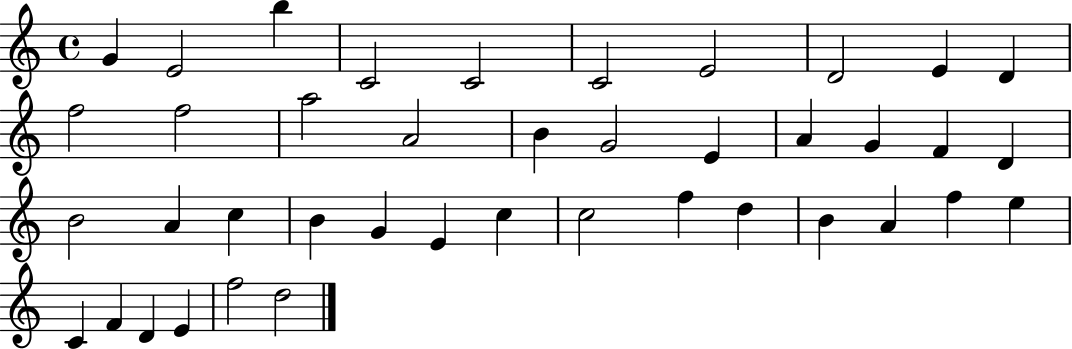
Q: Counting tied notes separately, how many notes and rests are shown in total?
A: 41